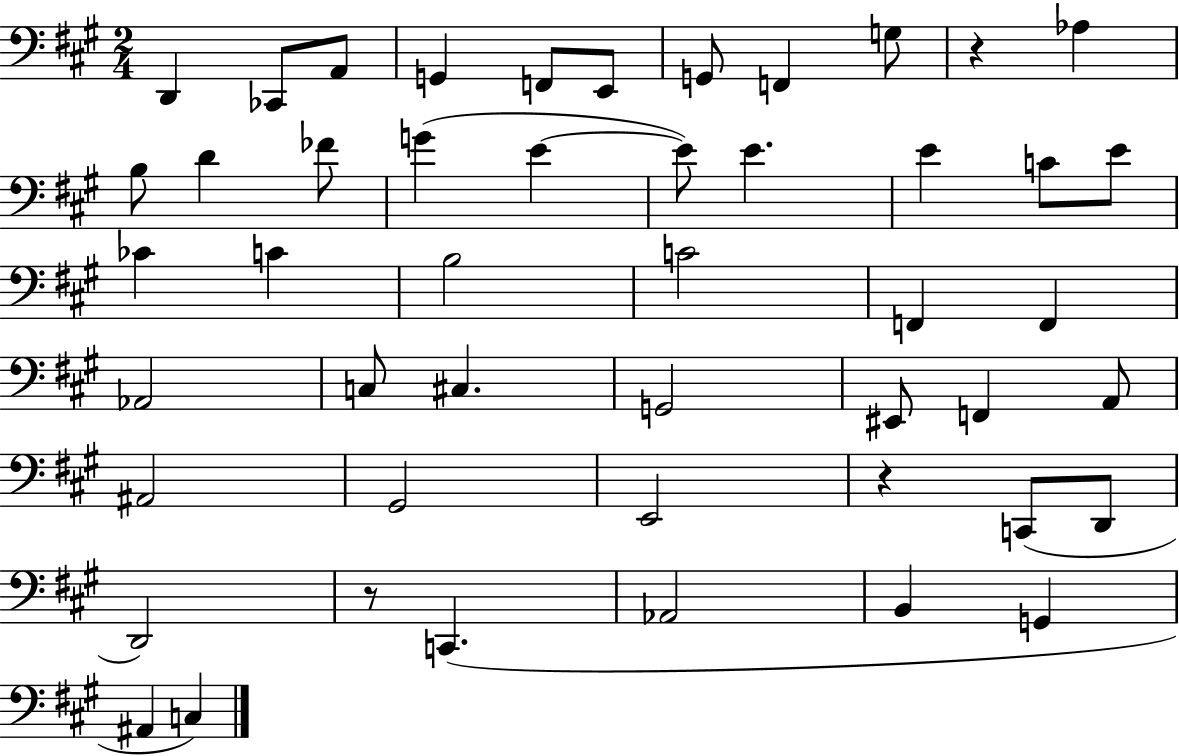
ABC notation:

X:1
T:
M:2/4
L:1/8
K:A clef=bass
D,,2 _C,, A,, | =G,,2 =F,, E,, | =G,, =F,,2 =G, | z2 _A,2 |
B, D2 _F | (=G2 E2- | E) E3 | E2 =C E |
_C2 =C2 | B,4 | =C4 | =F,,2 =F,,2 |
_A,,4 | =C, ^C,3 | =G,,4 | ^E,, =F,,2 A,, |
^A,,4 | G,,4 | E,,4 | z2 (=C,, D,, |
D,,4) | z (=C,,3 | _A,,4 | B,,2 =G,,2 |
^A,,2 =C,2) |]